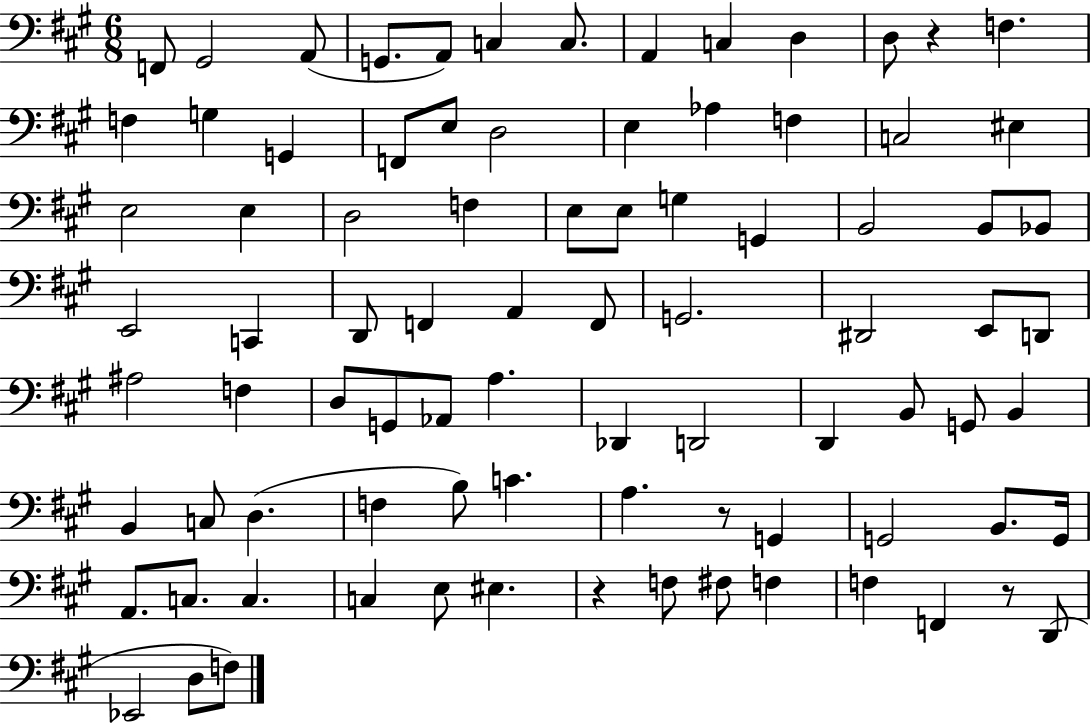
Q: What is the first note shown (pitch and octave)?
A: F2